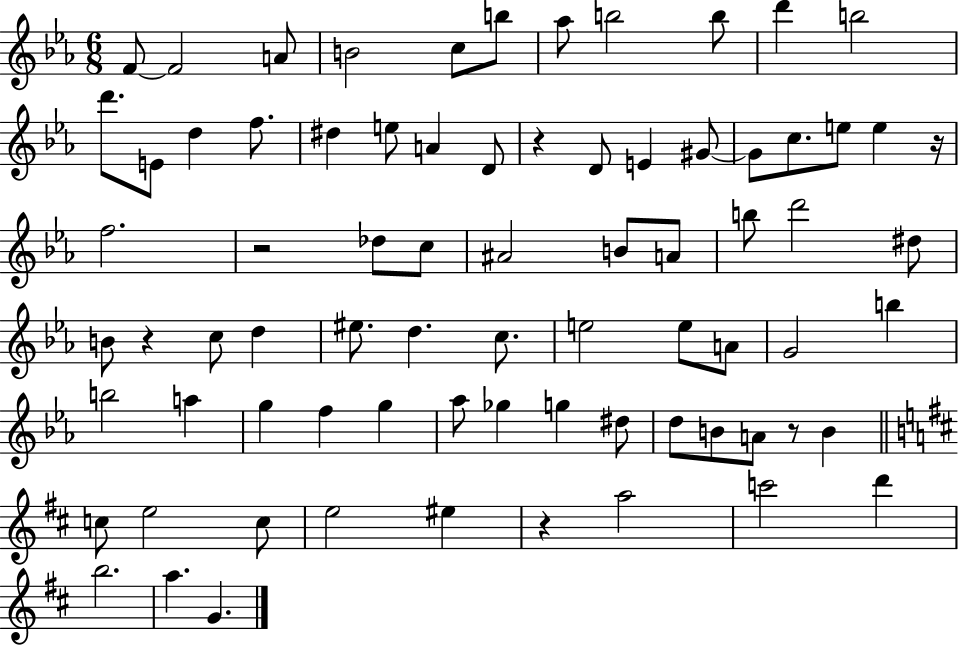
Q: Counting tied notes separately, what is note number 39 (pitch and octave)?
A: E#5